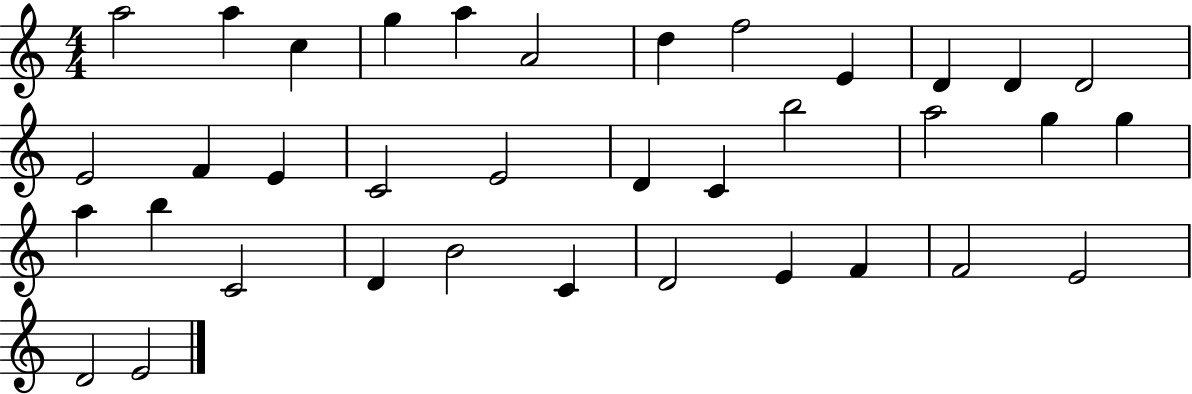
A5/h A5/q C5/q G5/q A5/q A4/h D5/q F5/h E4/q D4/q D4/q D4/h E4/h F4/q E4/q C4/h E4/h D4/q C4/q B5/h A5/h G5/q G5/q A5/q B5/q C4/h D4/q B4/h C4/q D4/h E4/q F4/q F4/h E4/h D4/h E4/h